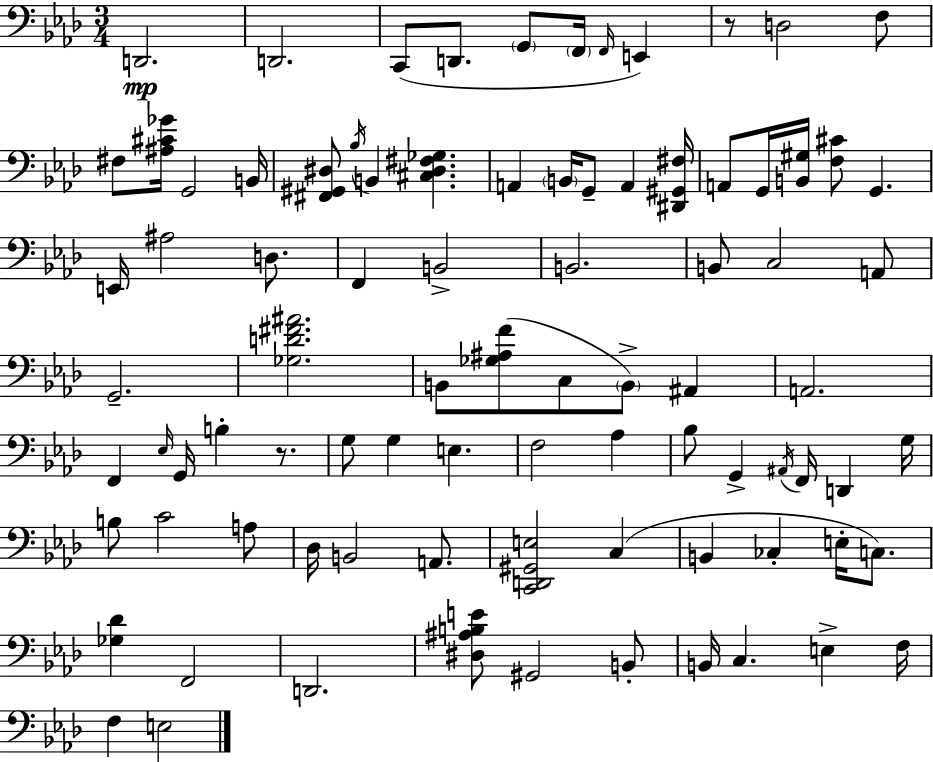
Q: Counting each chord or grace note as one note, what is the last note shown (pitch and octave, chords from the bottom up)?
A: E3